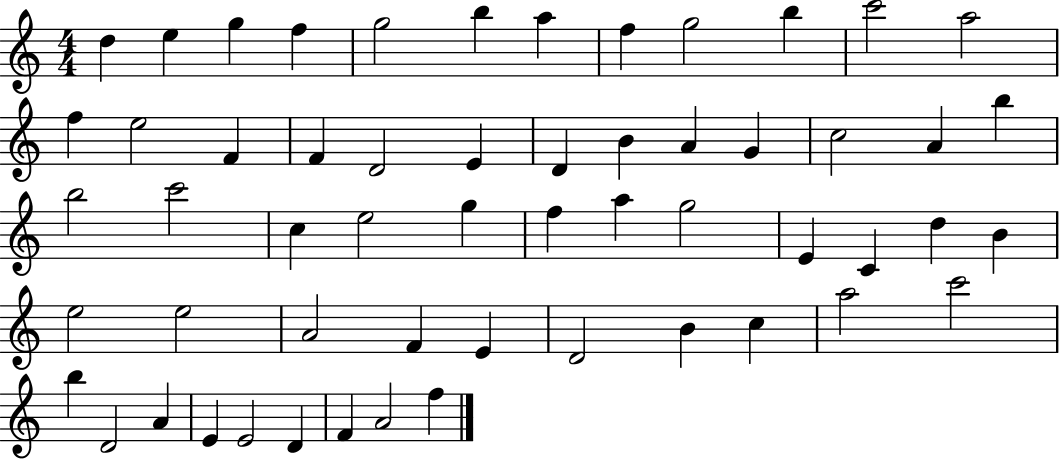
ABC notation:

X:1
T:
M:4/4
L:1/8
K:C
d2 e2 g2 f2 | g4 b2 a2 | f2 g4 b2 | c'4 a4 |
f2 e4 F2 | F2 D4 E2 | D2 B2 A2 G2 | c4 A2 b2 |
b4 c'4 | c2 e4 g2 | f2 a2 g4 | E2 C2 d2 B2 |
e4 e4 | A4 F2 E2 | D4 B2 c2 | a4 c'4 |
b2 D4 A2 | E2 E4 D2 | F2 A4 f2 |]